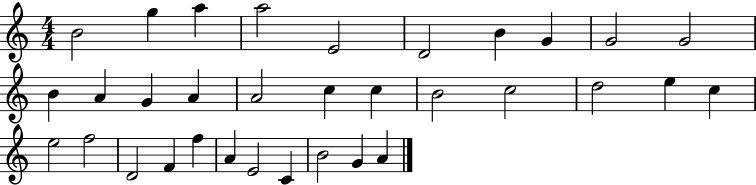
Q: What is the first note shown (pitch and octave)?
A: B4